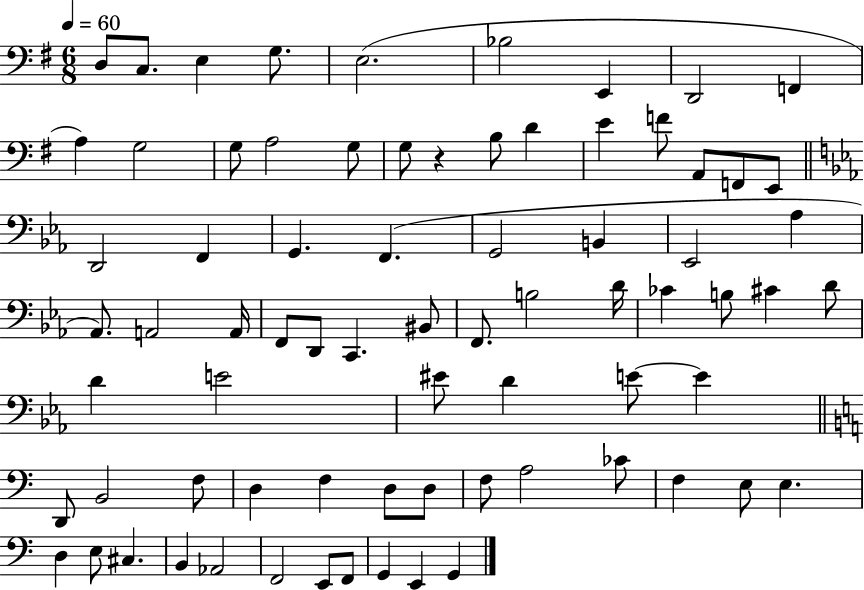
D3/e C3/e. E3/q G3/e. E3/h. Bb3/h E2/q D2/h F2/q A3/q G3/h G3/e A3/h G3/e G3/e R/q B3/e D4/q E4/q F4/e A2/e F2/e E2/e D2/h F2/q G2/q. F2/q. G2/h B2/q Eb2/h Ab3/q Ab2/e. A2/h A2/s F2/e D2/e C2/q. B#2/e F2/e. B3/h D4/s Cb4/q B3/e C#4/q D4/e D4/q E4/h E#4/e D4/q E4/e E4/q D2/e B2/h F3/e D3/q F3/q D3/e D3/e F3/e A3/h Cb4/e F3/q E3/e E3/q. D3/q E3/e C#3/q. B2/q Ab2/h F2/h E2/e F2/e G2/q E2/q G2/q